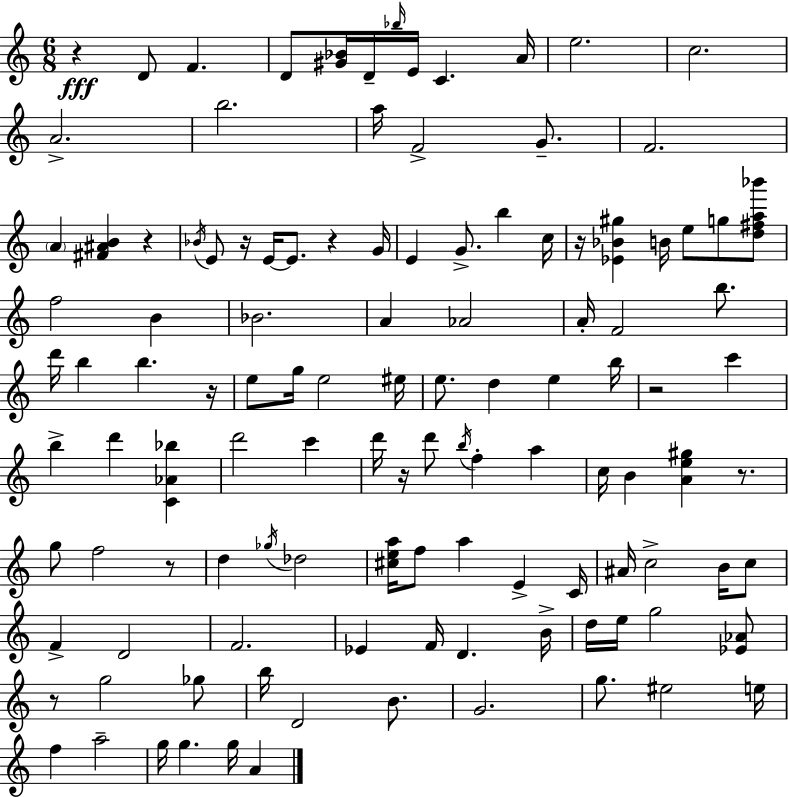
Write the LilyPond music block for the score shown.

{
  \clef treble
  \numericTimeSignature
  \time 6/8
  \key a \minor
  r4\fff d'8 f'4. | d'8 <gis' bes'>16 d'16-- \grace { bes''16 } e'16 c'4. a'16 | e''2. | c''2. | \break a'2.-> | b''2. | a''16 f'2-> g'8.-- | f'2. | \break \parenthesize a'4 <fis' ais' b'>4 r4 | \acciaccatura { bes'16 } e'8 r16 e'16~ e'8. r4 g'16 | e'4 g'8.-> b''4 c''16 | r16 <ees' bes' gis''>4 b'16 e''8 g''8 <d'' fis'' a'' bes'''>8 | \break f''2 b'4 | bes'2. | a'4 aes'2 | a'16-. f'2 b''8. | \break d'''16 b''4 b''4. r16 | e''8 g''16 e''2 eis''16 | e''8. d''4 e''4 b''16 | r2 c'''4 | \break b''4-> d'''4 <c' aes' bes''>4 | d'''2 c'''4 | d'''16 r16 d'''8 \acciaccatura { b''16 } f''4-. a''4 | c''16 b'4 <a' e'' gis''>4 r8. | \break g''8 f''2 r8 | d''4 \acciaccatura { ges''16 } des''2 | <cis'' e'' a''>16 f''8 a''4 e'4-> c'16 | ais'16 c''2-> b'16 c''8 | \break f'4-> d'2 | f'2. | ees'4 f'16 d'4. b'16-> | d''16 e''16 g''2 <ees' aes'>8 | \break r8 g''2 ges''8 | b''16 d'2 b'8. | g'2. | g''8. eis''2 e''16 | \break f''4 a''2-- | g''16 g''4. g''16 a'4 | \bar "|."
}